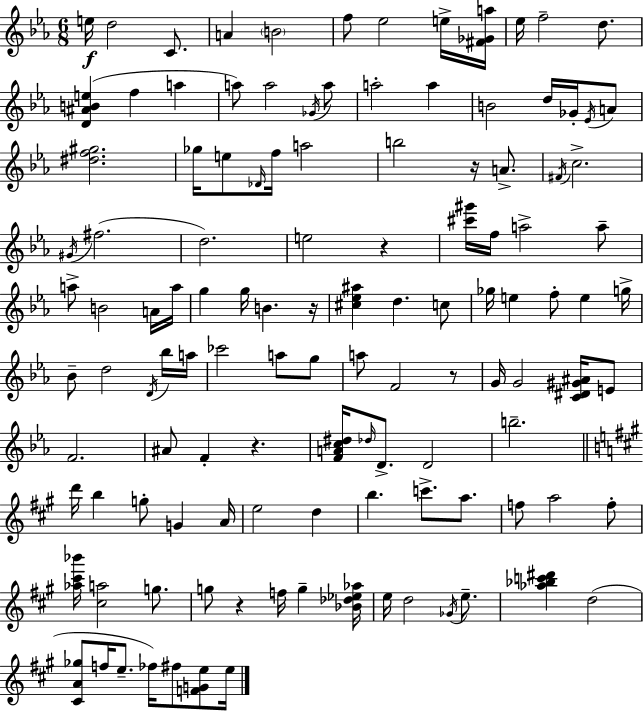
X:1
T:
M:6/8
L:1/8
K:Eb
!f!=e/2 d4 C3/2 | =A2 =B4 | f e4 !accent!=e/2 [^F_G=a]/2 | e/2 !tenuto!f4 d3/2 |
([D^A=B=e]2 f2 =a2 | =a) =a4 {/_G/2} =a | .=a4 =a2 | =B4 d/2 ._G/2 {/E/2} =A |
[^df^g]6 | _g/2 =e {_D/2} f/2 =a4 | =b4 z/2 !accent!=A3/2 | {/^F/2} !accent!c6 |
{/^G/2} (^f6 | d6) | =e4 z2 | [^c'^g']/2 f/2 !accent!=a4 !tenuto!=a |
!accent!=a =B4 =A/2 =a/2 | g2 g/2 =B3 z/2 | [^ce^a]2 d3 =c | _g/2 =e2 .f =e2 !accent!=g/2 |
!tenuto!B d4 {/D/2} b/2 =a/2 | _c'4 =a g | =a F4 z | G/2 G4 [C^D^G^A]/2 =E |
F6 | ^A .F2 z3 | [F=Ac^d]/2 {_d/2} !accent!=D3/2 =D4 | !tenuto!=b6 ||
K:A
d'/2 b2 .=g =G2 A/2 | e4 d2 | b3 !accent!=c'3/2 a3/2 | =f a4 .=f |
[_ac'_b']/2 [c=a]4 =g3/2 | =g z2 =f/2 !tenuto!=g2 [_B_d_e_a]/2 | e/2 d4 {/_G/2} !tenuto!e3/2 | [_a_b=c'^d']2 (=d4 |
[CA_g] =f/2 !tenuto!e3/2 _f/2) ^f [=F=Ge] e/2 |]